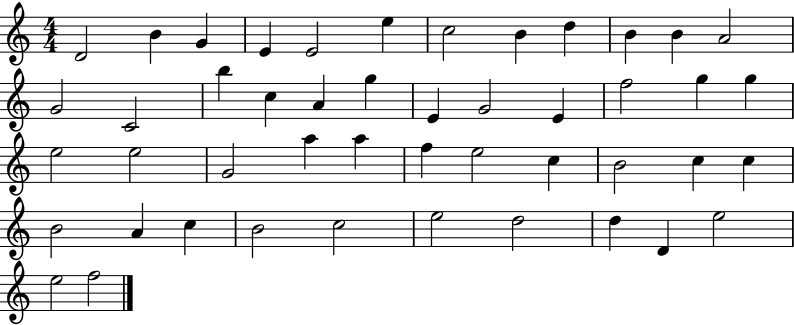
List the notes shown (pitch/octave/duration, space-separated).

D4/h B4/q G4/q E4/q E4/h E5/q C5/h B4/q D5/q B4/q B4/q A4/h G4/h C4/h B5/q C5/q A4/q G5/q E4/q G4/h E4/q F5/h G5/q G5/q E5/h E5/h G4/h A5/q A5/q F5/q E5/h C5/q B4/h C5/q C5/q B4/h A4/q C5/q B4/h C5/h E5/h D5/h D5/q D4/q E5/h E5/h F5/h